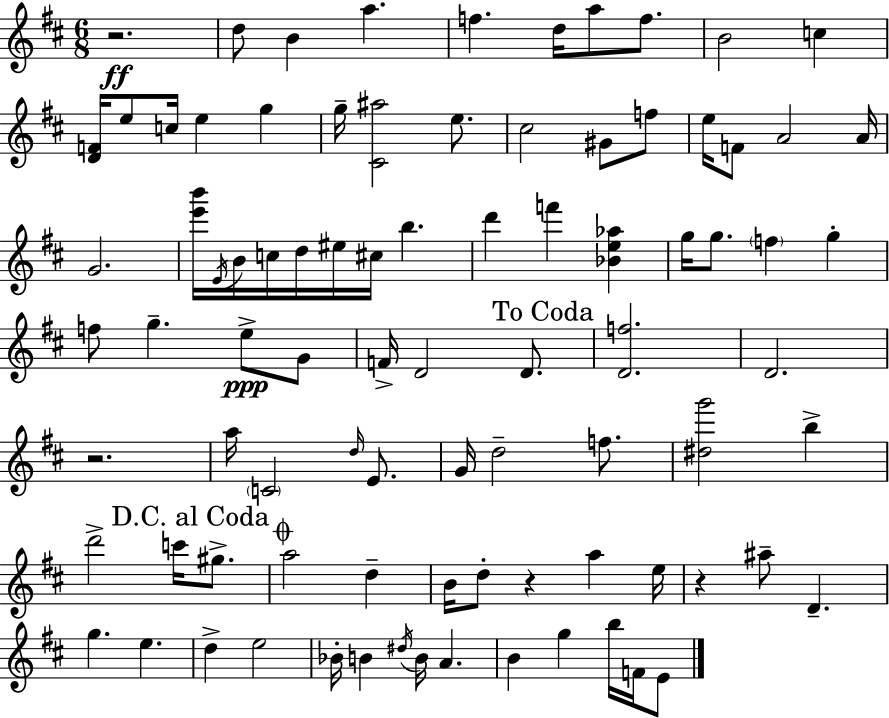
{
  \clef treble
  \numericTimeSignature
  \time 6/8
  \key d \major
  r2.\ff | d''8 b'4 a''4. | f''4. d''16 a''8 f''8. | b'2 c''4 | \break <d' f'>16 e''8 c''16 e''4 g''4 | g''16-- <cis' ais''>2 e''8. | cis''2 gis'8 f''8 | e''16 f'8 a'2 a'16 | \break g'2. | <e''' b'''>16 \acciaccatura { e'16 } b'16 c''16 d''16 eis''16 cis''16 b''4. | d'''4 f'''4 <bes' e'' aes''>4 | g''16 g''8. \parenthesize f''4 g''4-. | \break f''8 g''4.-- e''8->\ppp g'8 | f'16-> d'2 d'8. | \once \override Score.RehearsalMark.break-visibility = #begin-of-line-invisible \once \override Score.RehearsalMark.self-alignment-X = #RIGHT \mark "To Coda" <d' f''>2. | d'2. | \break r2. | a''16 \parenthesize c'2 \grace { d''16 } e'8. | g'16 d''2-- f''8. | <dis'' g'''>2 b''4-> | \break d'''2-> c'''16 gis''8.-> | \once \override Score.RehearsalMark.break-visibility = #begin-of-line-invisible \once \override Score.RehearsalMark.self-alignment-X = #RIGHT \mark "D.C. al Coda" <>^\markup { \musicglyph "scripts.coda" } a''2 d''4-- | b'16 d''8-. r4 a''4 e''16 | r4 ais''8-- d'4.-- | \break g''4. e''4. | d''4-> e''2 | bes'16-. b'4 \acciaccatura { dis''16 } b'16 a'4. | b'4 g''4 b''16 f'16 e'8 | \break \bar "|."
}